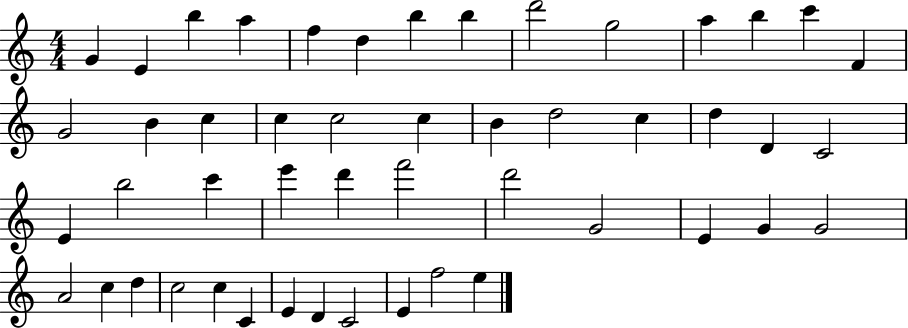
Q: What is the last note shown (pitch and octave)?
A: E5